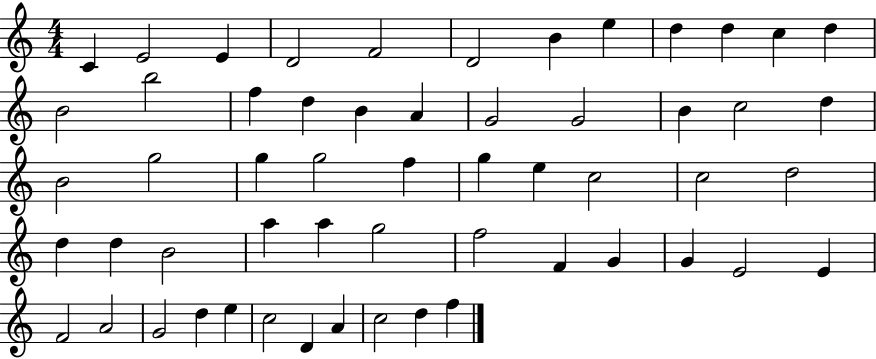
X:1
T:
M:4/4
L:1/8
K:C
C2 E4 E2 | D4 F4 | D4 B2 e2 | d2 d2 c2 d2 |
B4 b4 | f2 d2 B2 A2 | G4 G4 | B2 c4 d2 |
B4 g4 | g2 g4 f2 | g2 e2 c4 | c4 d4 |
d2 d2 B4 | a2 a2 g4 | f4 F2 G2 | G2 E4 E2 |
F4 A4 | G4 d2 e2 | c4 D2 A2 | c4 d2 f2 |]